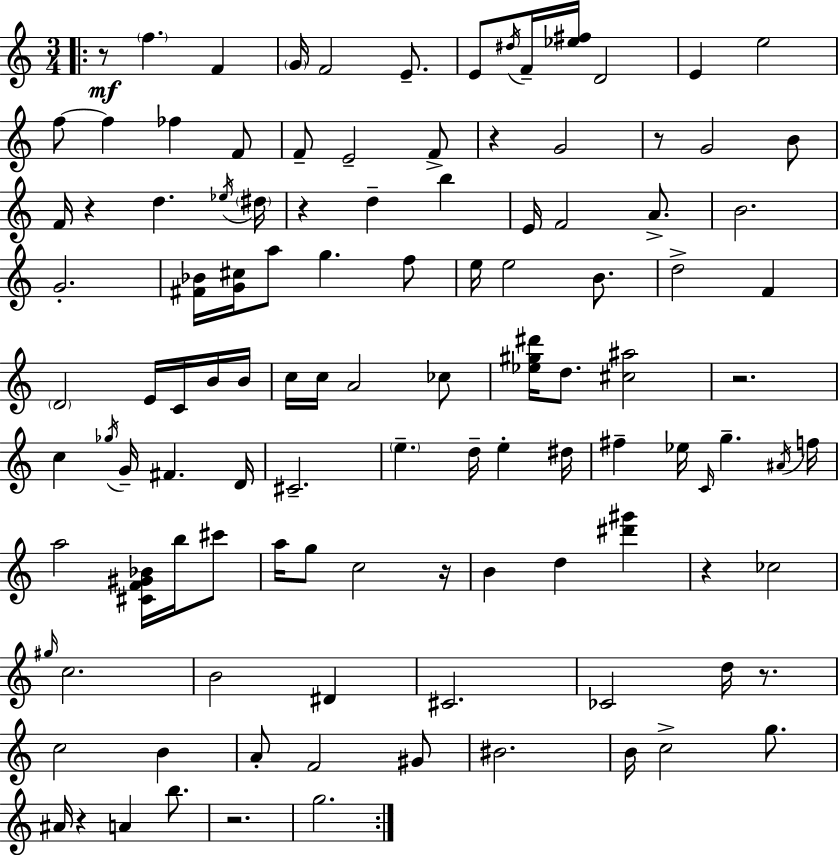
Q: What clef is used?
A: treble